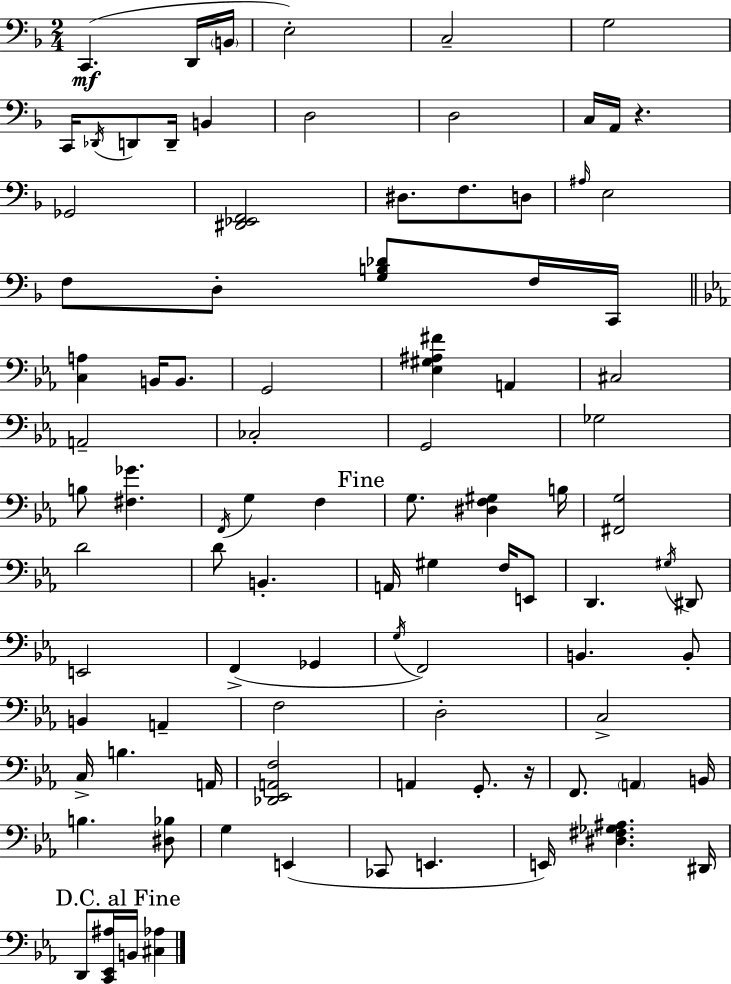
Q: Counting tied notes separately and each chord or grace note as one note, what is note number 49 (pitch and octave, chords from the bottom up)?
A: D4